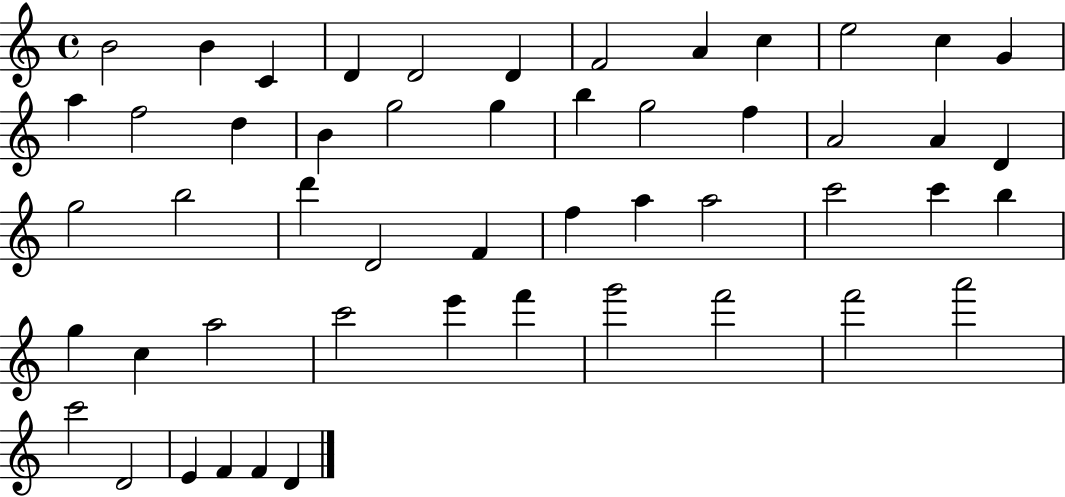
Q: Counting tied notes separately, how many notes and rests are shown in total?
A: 51